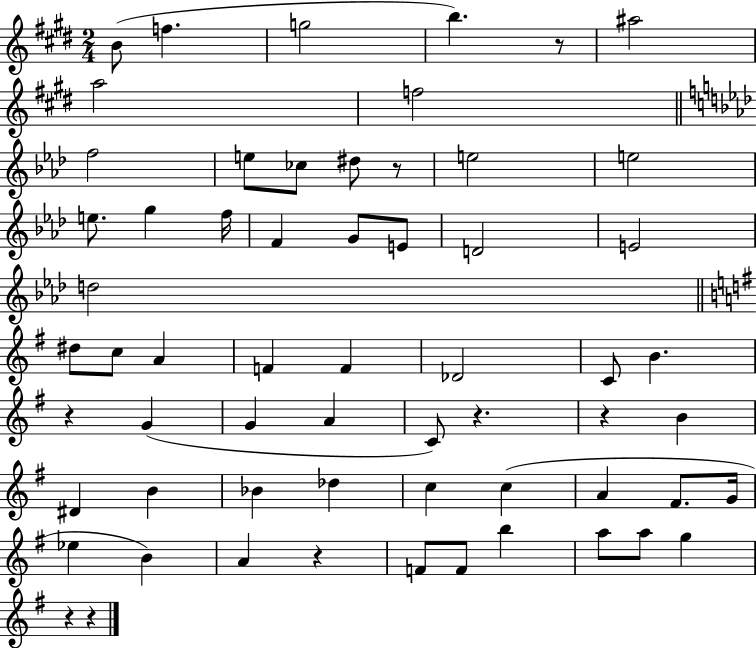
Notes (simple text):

B4/e F5/q. G5/h B5/q. R/e A#5/h A5/h F5/h F5/h E5/e Cb5/e D#5/e R/e E5/h E5/h E5/e. G5/q F5/s F4/q G4/e E4/e D4/h E4/h D5/h D#5/e C5/e A4/q F4/q F4/q Db4/h C4/e B4/q. R/q G4/q G4/q A4/q C4/e R/q. R/q B4/q D#4/q B4/q Bb4/q Db5/q C5/q C5/q A4/q F#4/e. G4/s Eb5/q B4/q A4/q R/q F4/e F4/e B5/q A5/e A5/e G5/q R/q R/q